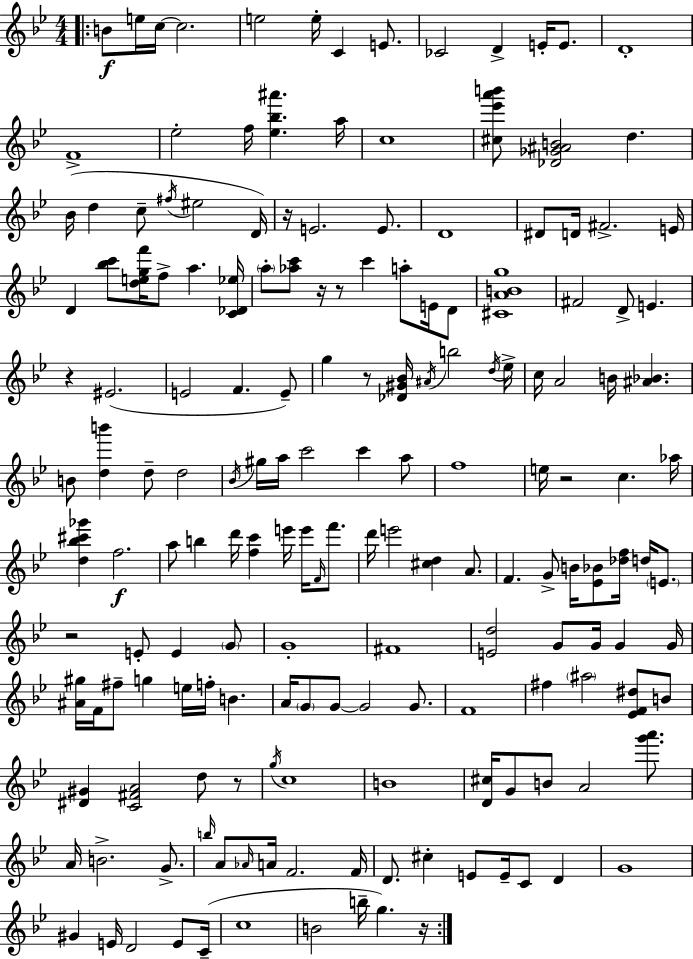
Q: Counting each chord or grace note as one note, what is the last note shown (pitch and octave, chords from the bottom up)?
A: G5